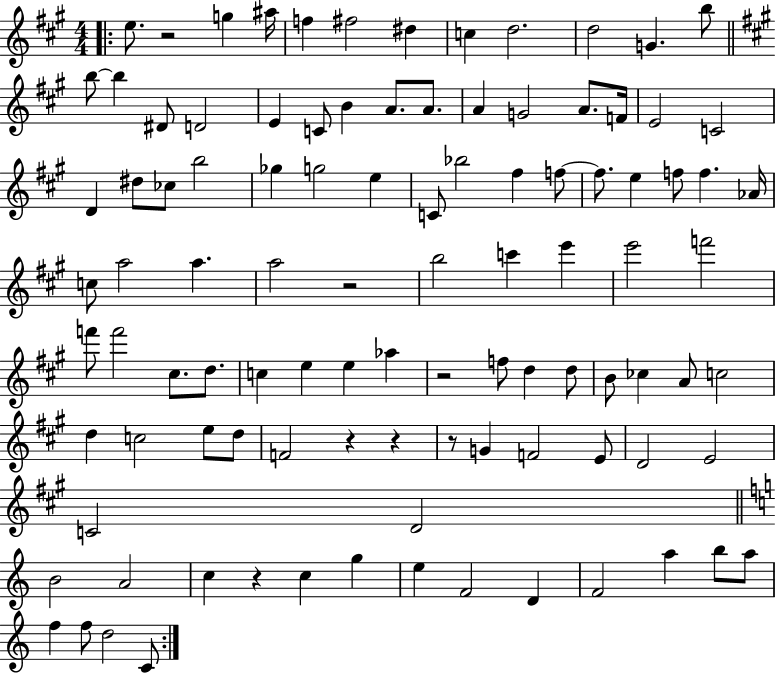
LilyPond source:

{
  \clef treble
  \numericTimeSignature
  \time 4/4
  \key a \major
  \repeat volta 2 { \bar ".|:" e''8. r2 g''4 ais''16 | f''4 fis''2 dis''4 | c''4 d''2. | d''2 g'4. b''8 | \break \bar "||" \break \key a \major b''8~ b''4 dis'8 d'2 | e'4 c'8 b'4 a'8. a'8. | a'4 g'2 a'8. f'16 | e'2 c'2 | \break d'4 dis''8 ces''8 b''2 | ges''4 g''2 e''4 | c'8 bes''2 fis''4 f''8~ | f''8. e''4 f''8 f''4. aes'16 | \break c''8 a''2 a''4. | a''2 r2 | b''2 c'''4 e'''4 | e'''2 f'''2 | \break f'''8 f'''2 cis''8. d''8. | c''4 e''4 e''4 aes''4 | r2 f''8 d''4 d''8 | b'8 ces''4 a'8 c''2 | \break d''4 c''2 e''8 d''8 | f'2 r4 r4 | r8 g'4 f'2 e'8 | d'2 e'2 | \break c'2 d'2 | \bar "||" \break \key c \major b'2 a'2 | c''4 r4 c''4 g''4 | e''4 f'2 d'4 | f'2 a''4 b''8 a''8 | \break f''4 f''8 d''2 c'8 | }
}